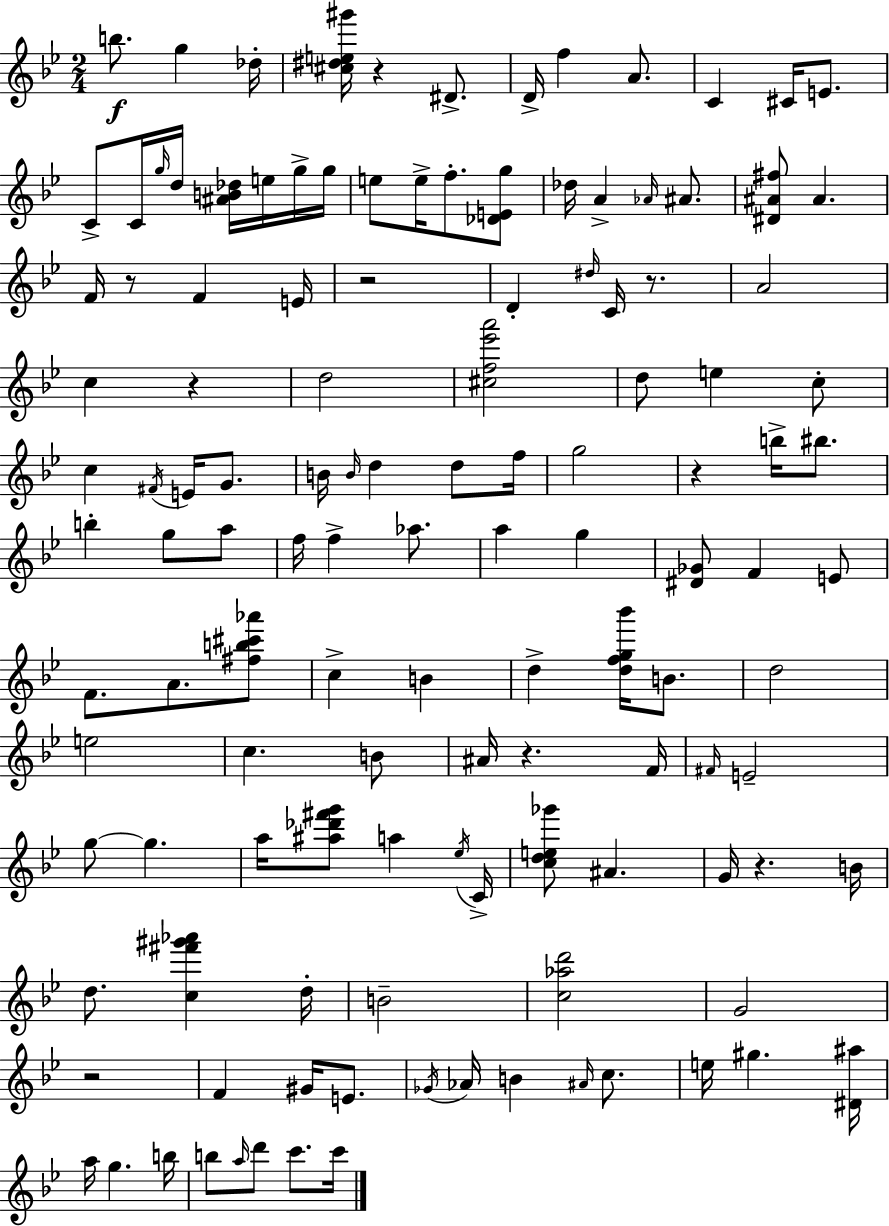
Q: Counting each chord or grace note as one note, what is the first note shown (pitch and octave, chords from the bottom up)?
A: B5